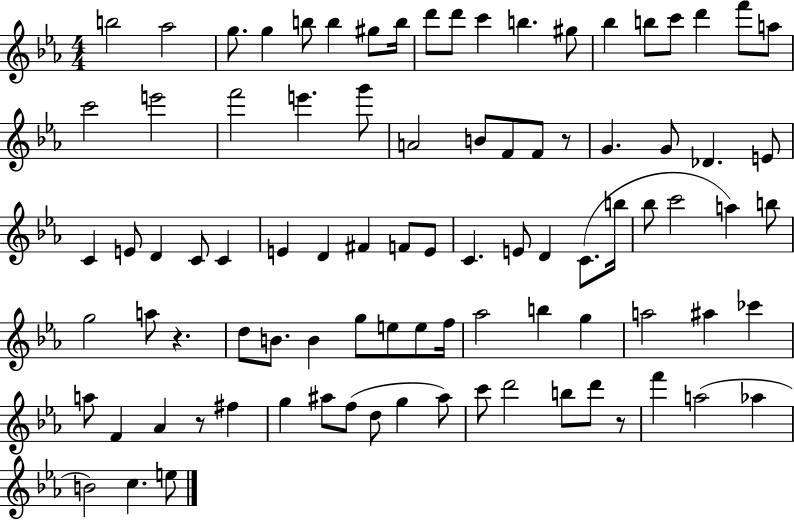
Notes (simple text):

B5/h Ab5/h G5/e. G5/q B5/e B5/q G#5/e B5/s D6/e D6/e C6/q B5/q. G#5/e Bb5/q B5/e C6/e D6/q F6/e A5/e C6/h E6/h F6/h E6/q. G6/e A4/h B4/e F4/e F4/e R/e G4/q. G4/e Db4/q. E4/e C4/q E4/e D4/q C4/e C4/q E4/q D4/q F#4/q F4/e E4/e C4/q. E4/e D4/q C4/e. B5/s Bb5/e C6/h A5/q B5/e G5/h A5/e R/q. D5/e B4/e. B4/q G5/e E5/e E5/e F5/s Ab5/h B5/q G5/q A5/h A#5/q Cb6/q A5/e F4/q Ab4/q R/e F#5/q G5/q A#5/e F5/e D5/e G5/q A#5/e C6/e D6/h B5/e D6/e R/e F6/q A5/h Ab5/q B4/h C5/q. E5/e